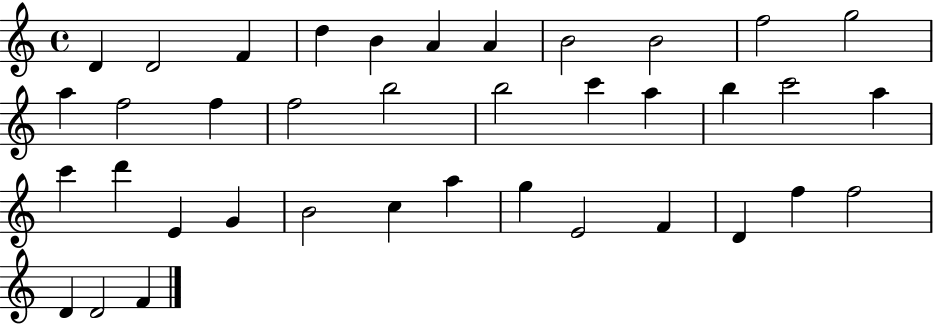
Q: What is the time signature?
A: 4/4